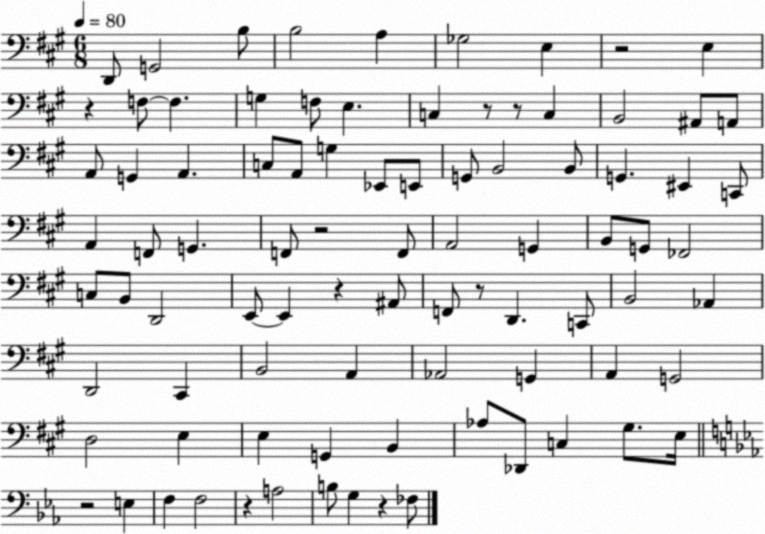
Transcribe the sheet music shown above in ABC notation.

X:1
T:
M:6/8
L:1/8
Q:1/4=80
K:A clef=bass
D,, =G,,4 B, | B,4 A,2 | _G,4 E,2 | z4 E,2 |
z2 =F,- =F,3 | =G,2 =F, E,3 | =C,2 z z =C,2 | B,,4 ^A,, =A,, |
A,, =G,,2 A,,3 | =C, A,, =G,2 _E,, =E,, | =G,, B,,4 B,, | =G,,3 ^E,,2 =C,, |
A,,2 =F,, =G,,3 | =F,, z4 =F,, | A,,4 =G,,2 | B,, =G,, _F,,4 |
=C, B,, D,,4 | E,,- E,,2 z2 ^A,, | =F,, z D,,3 =C,, | B,,4 _A,,2 |
D,,4 C,,2 | B,,4 A,,2 | _A,,4 =G,,2 | A,,2 =G,,4 |
D,4 E,2 | E,2 =G,,2 B,,2 | _A, _D,, =C,2 G,3/2 E,/2 ||
K:Eb clef=bass
z4 =E,2 | F,2 F,4 | z2 =A,4 | =B, G,2 z2 _F, |]